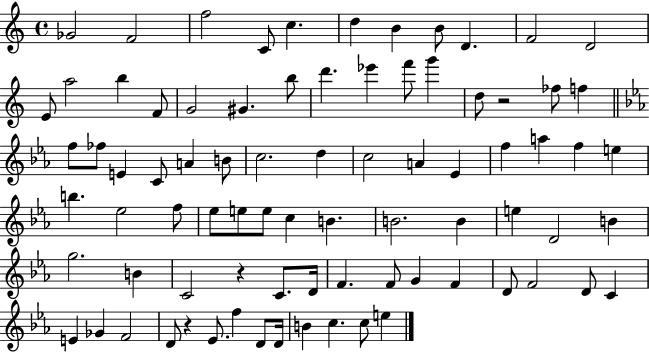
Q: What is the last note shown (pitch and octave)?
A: E5